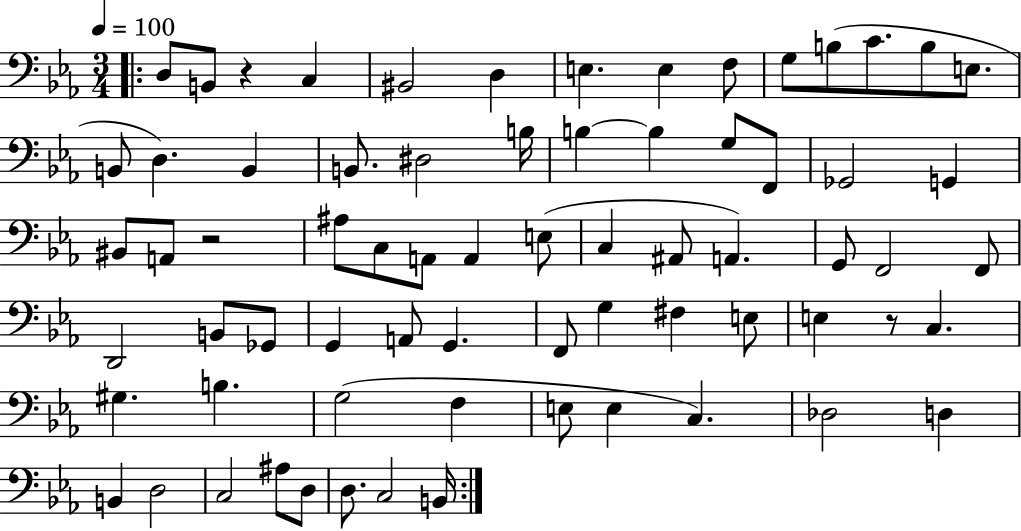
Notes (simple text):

D3/e B2/e R/q C3/q B#2/h D3/q E3/q. E3/q F3/e G3/e B3/e C4/e. B3/e E3/e. B2/e D3/q. B2/q B2/e. D#3/h B3/s B3/q B3/q G3/e F2/e Gb2/h G2/q B#2/e A2/e R/h A#3/e C3/e A2/e A2/q E3/e C3/q A#2/e A2/q. G2/e F2/h F2/e D2/h B2/e Gb2/e G2/q A2/e G2/q. F2/e G3/q F#3/q E3/e E3/q R/e C3/q. G#3/q. B3/q. G3/h F3/q E3/e E3/q C3/q. Db3/h D3/q B2/q D3/h C3/h A#3/e D3/e D3/e. C3/h B2/s